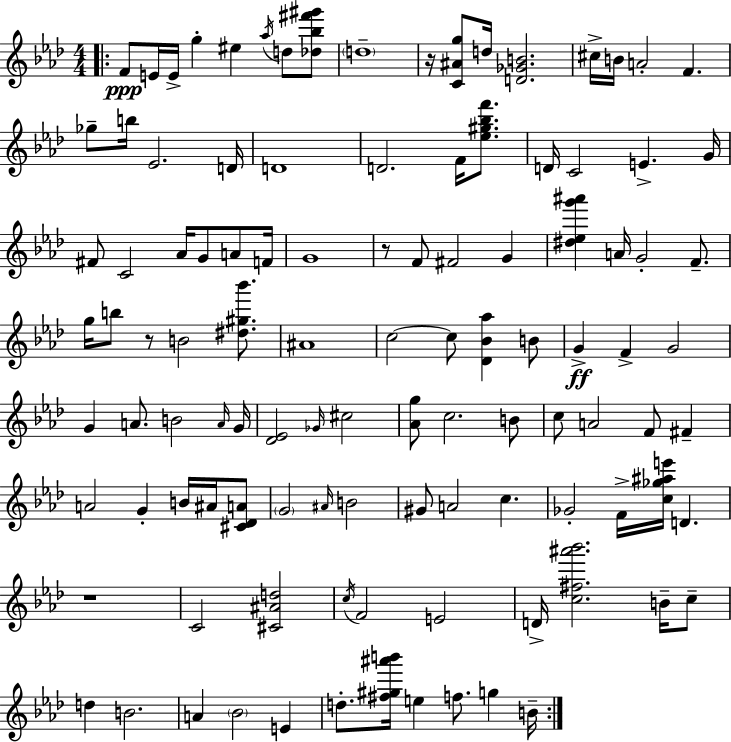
{
  \clef treble
  \numericTimeSignature
  \time 4/4
  \key aes \major
  \repeat volta 2 { \bar ".|:" f'8\ppp e'16 e'16-> g''4-. eis''4 \acciaccatura { aes''16 } d''8 <des'' bes'' fis''' gis'''>8 | \parenthesize d''1-- | r16 <c' ais' g''>8 d''16 <d' ges' b'>2. | cis''16-> b'16 a'2-. f'4. | \break ges''8-- b''16 ees'2. d'16 | d'1 | d'2. f'16 <ees'' gis'' bes'' f'''>8. | d'16 c'2 e'4.-> g'16 | \break fis'8 c'2 aes'16 g'8 a'8 f'16 | g'1 | r8 f'8 fis'2 g'4 | <dis'' ees'' g''' ais'''>4 a'16 g'2-. f'8.-- | \break g''16 b''8 r8 b'2 <dis'' gis'' bes'''>8. | ais'1 | c''2~ c''8 <des' bes' aes''>4 b'8 | g'4->\ff f'4-> g'2 | \break g'4 a'8. b'2 \grace { a'16 } g'16 | <des' ees'>2 \grace { ges'16 } cis''2 | <aes' g''>8 c''2. b'8 | c''8 a'2 f'8 fis'4-- | \break a'2 g'4-. b'16 ais'16 <cis' des' a'>8 | \parenthesize g'2 \grace { ais'16 } b'2 | gis'8 a'2 c''4. | ges'2-. f'16-> <c'' ges'' ais'' e'''>16 d'4. | \break r1 | c'2 <cis' ais' d''>2 | \acciaccatura { c''16 } f'2 e'2 | d'16-> <c'' fis'' ais''' bes'''>2. b'16-- c''8-- | \break d''4 b'2. | a'4 \parenthesize bes'2 e'4 | d''8.-. <fis'' gis'' ais''' b'''>16 e''4 f''8. g''4 b'16-- | }
}